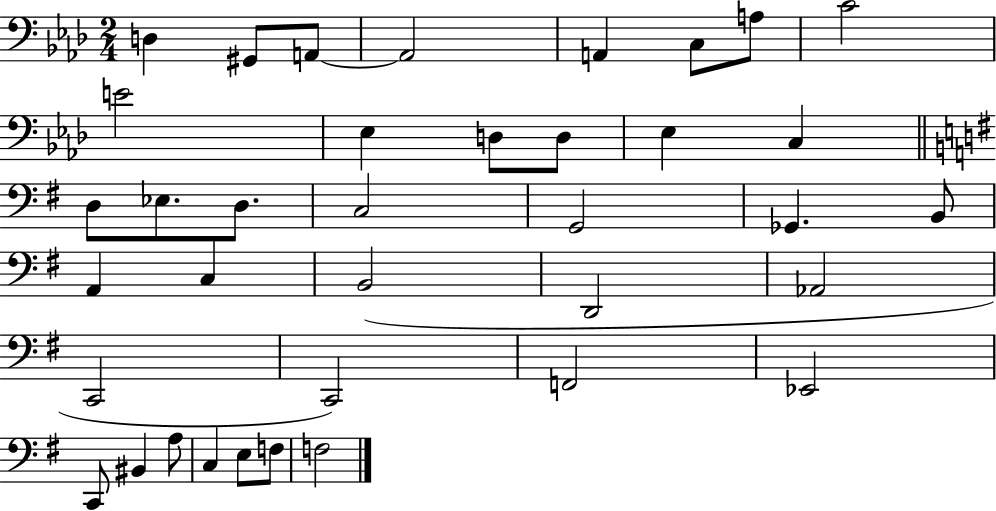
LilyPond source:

{
  \clef bass
  \numericTimeSignature
  \time 2/4
  \key aes \major
  d4 gis,8 a,8~ | a,2 | a,4 c8 a8 | c'2 | \break e'2 | ees4 d8 d8 | ees4 c4 | \bar "||" \break \key g \major d8 ees8. d8. | c2 | g,2 | ges,4. b,8 | \break a,4 c4 | b,2( | d,2 | aes,2 | \break c,2 | c,2) | f,2 | ees,2 | \break c,8 bis,4 a8 | c4 e8 f8 | f2 | \bar "|."
}